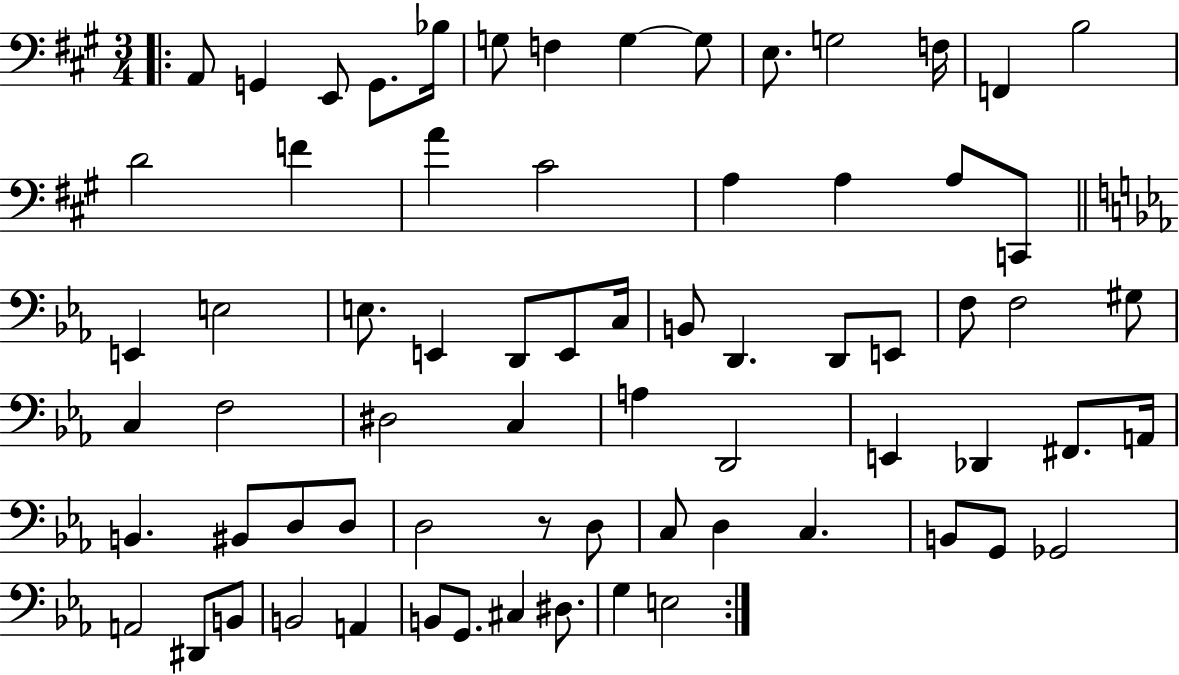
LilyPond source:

{
  \clef bass
  \numericTimeSignature
  \time 3/4
  \key a \major
  \repeat volta 2 { \bar ".|:" a,8 g,4 e,8 g,8. bes16 | g8 f4 g4~ g8 | e8. g2 f16 | f,4 b2 | \break d'2 f'4 | a'4 cis'2 | a4 a4 a8 c,8 | \bar "||" \break \key ees \major e,4 e2 | e8. e,4 d,8 e,8 c16 | b,8 d,4. d,8 e,8 | f8 f2 gis8 | \break c4 f2 | dis2 c4 | a4 d,2 | e,4 des,4 fis,8. a,16 | \break b,4. bis,8 d8 d8 | d2 r8 d8 | c8 d4 c4. | b,8 g,8 ges,2 | \break a,2 dis,8 b,8 | b,2 a,4 | b,8 g,8. cis4 dis8. | g4 e2 | \break }
}